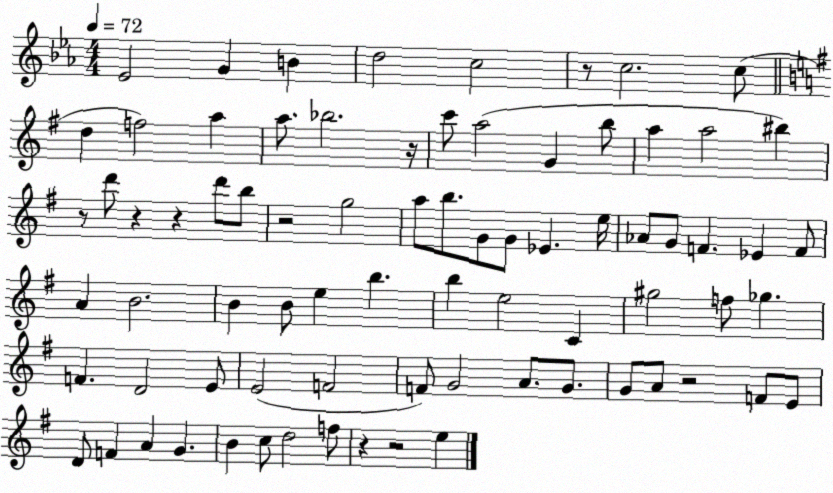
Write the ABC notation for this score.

X:1
T:
M:4/4
L:1/8
Q:1/4=72
K:Eb
E4 G2 =B2 | d4 c4 | z c6 (c ||
K:G
d2 =f4) a2 | a3/2 _b6 z/2 | c' (a4 G2 b | a2 a4 ^b2) |
z d' z2 z2 d' b | z4 g4 | a b3/2 G G _E3 =e/2 | _A G =F3 _E2 =F |
A2 B6 | B2 B e2 b3 | b2 e4 C2 | ^g4 =f _g3 |
=F3 D4 E | (E4 =F4 | =F) G4 A3/2 G3/2 | G A z4 =F E |
D =F2 A2 G3 | B2 c d4 =f | z2 z4 e2 |]